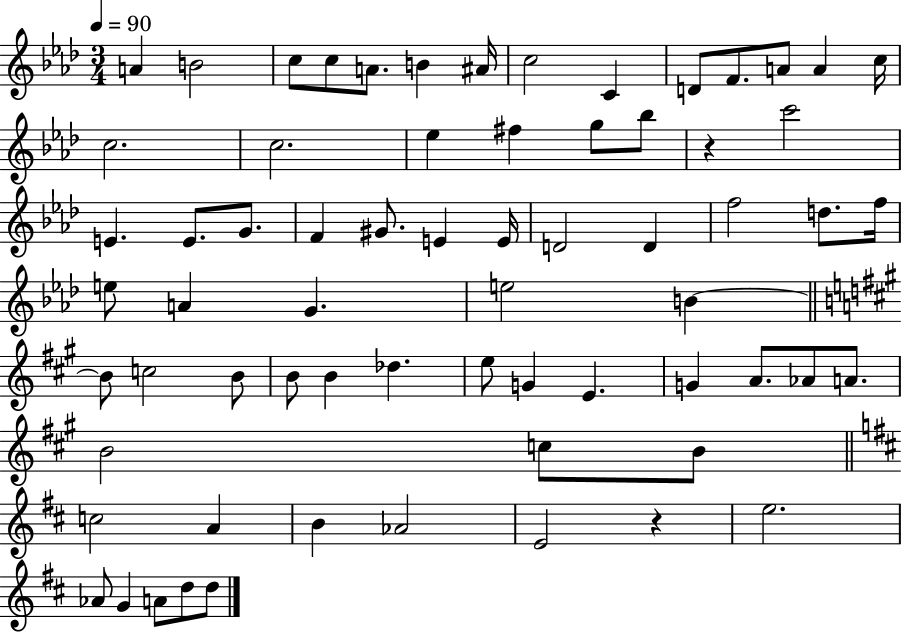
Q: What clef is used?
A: treble